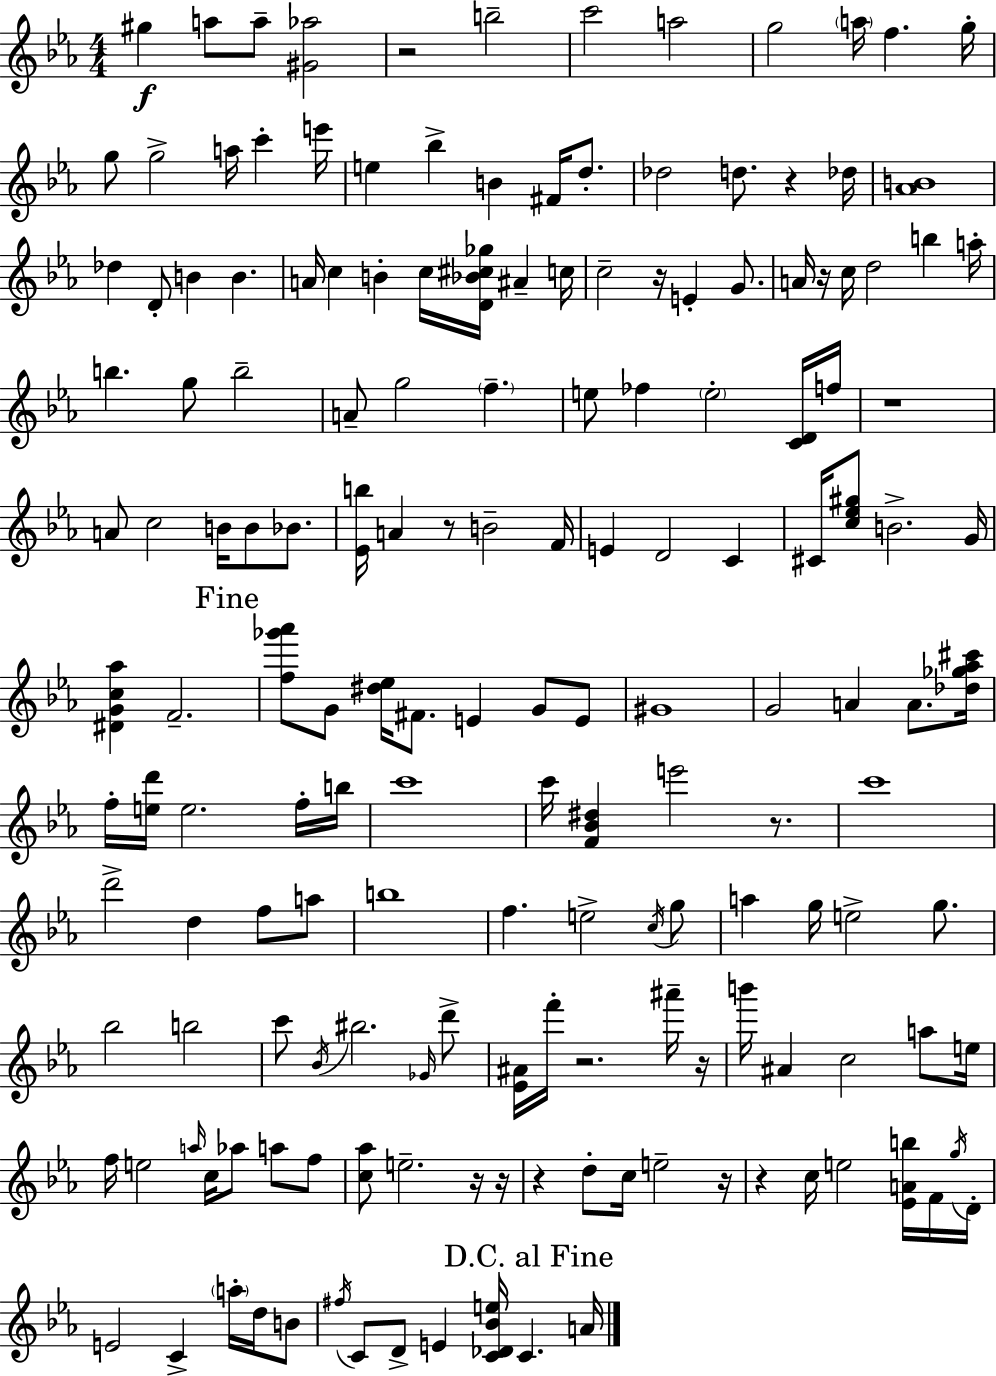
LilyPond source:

{
  \clef treble
  \numericTimeSignature
  \time 4/4
  \key ees \major
  gis''4\f a''8 a''8-- <gis' aes''>2 | r2 b''2-- | c'''2 a''2 | g''2 \parenthesize a''16 f''4. g''16-. | \break g''8 g''2-> a''16 c'''4-. e'''16 | e''4 bes''4-> b'4 fis'16 d''8.-. | des''2 d''8. r4 des''16 | <aes' b'>1 | \break des''4 d'8-. b'4 b'4. | a'16 c''4 b'4-. c''16 <d' bes' cis'' ges''>16 ais'4-- c''16 | c''2-- r16 e'4-. g'8. | a'16 r16 c''16 d''2 b''4 a''16-. | \break b''4. g''8 b''2-- | a'8-- g''2 \parenthesize f''4.-- | e''8 fes''4 \parenthesize e''2-. <c' d'>16 f''16 | r1 | \break a'8 c''2 b'16 b'8 bes'8. | <ees' b''>16 a'4 r8 b'2-- f'16 | e'4 d'2 c'4 | cis'16 <c'' ees'' gis''>8 b'2.-> g'16 | \break <dis' g' c'' aes''>4 f'2.-- | \once \override Score.RehearsalMark.break-visibility = #begin-of-line-invisible \once \override Score.RehearsalMark.self-alignment-X = #RIGHT \mark "Fine" <f'' ges''' aes'''>8 g'8 <dis'' ees''>16 fis'8. e'4 g'8 e'8 | gis'1 | g'2 a'4 a'8. <des'' ges'' aes'' cis'''>16 | \break f''16-. <e'' d'''>16 e''2. f''16-. b''16 | c'''1 | c'''16 <f' bes' dis''>4 e'''2 r8. | c'''1 | \break d'''2-> d''4 f''8 a''8 | b''1 | f''4. e''2-> \acciaccatura { c''16 } g''8 | a''4 g''16 e''2-> g''8. | \break bes''2 b''2 | c'''8 \acciaccatura { bes'16 } bis''2. \grace { ges'16 } d'''8-> | <ees' ais'>16 f'''16-. r2. ais'''16-- r16 | b'''16 ais'4 c''2 a''8 e''16 | \break f''16 e''2 \grace { a''16 } c''16 aes''8 a''8 f''8 | <c'' aes''>8 e''2.-- r16 r16 | r4 d''8-. c''16 e''2-- r16 | r4 c''16 e''2 <ees' a' b''>16 f'16 \acciaccatura { g''16 } d'16-. | \break e'2 c'4-> \parenthesize a''16-. d''16 b'8 | \acciaccatura { fis''16 } c'8 d'8-> e'4 <c' des' bes' e''>16 c'4. a'16 | \once \override Score.RehearsalMark.break-visibility = #begin-of-line-invisible \once \override Score.RehearsalMark.self-alignment-X = #RIGHT \mark "D.C. al Fine" \bar "|."
}